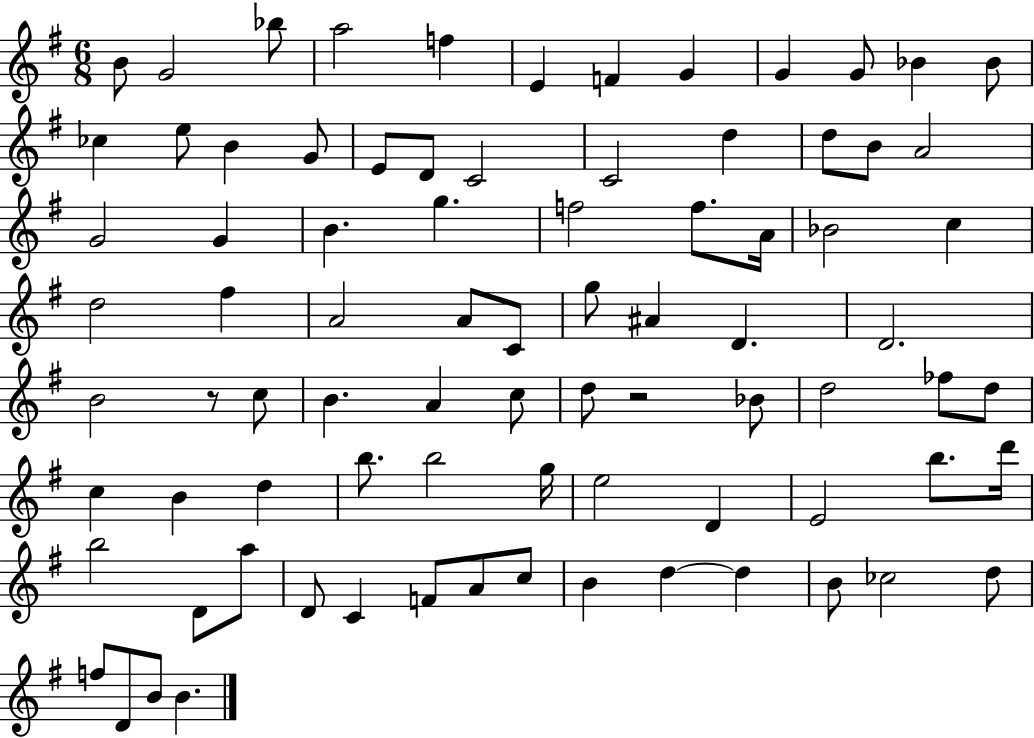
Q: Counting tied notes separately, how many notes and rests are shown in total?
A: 83